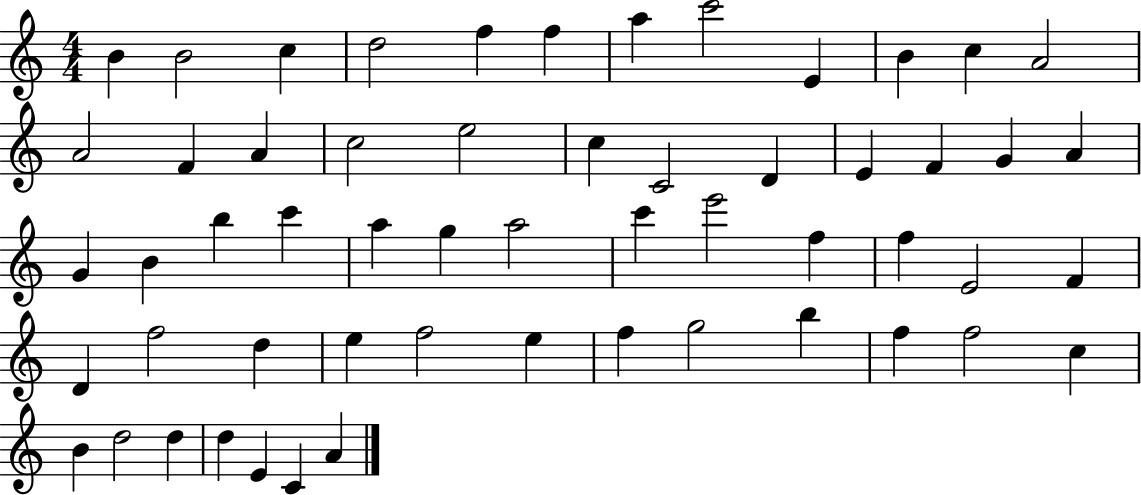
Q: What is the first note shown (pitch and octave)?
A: B4